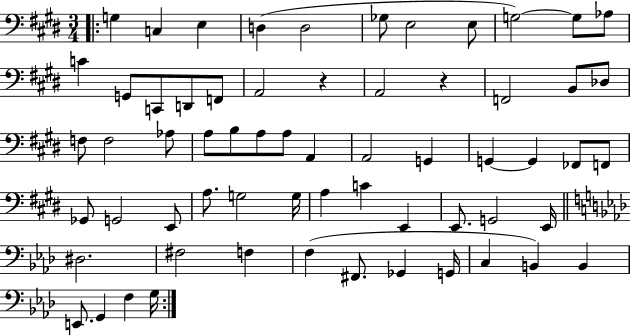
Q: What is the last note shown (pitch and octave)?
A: G3